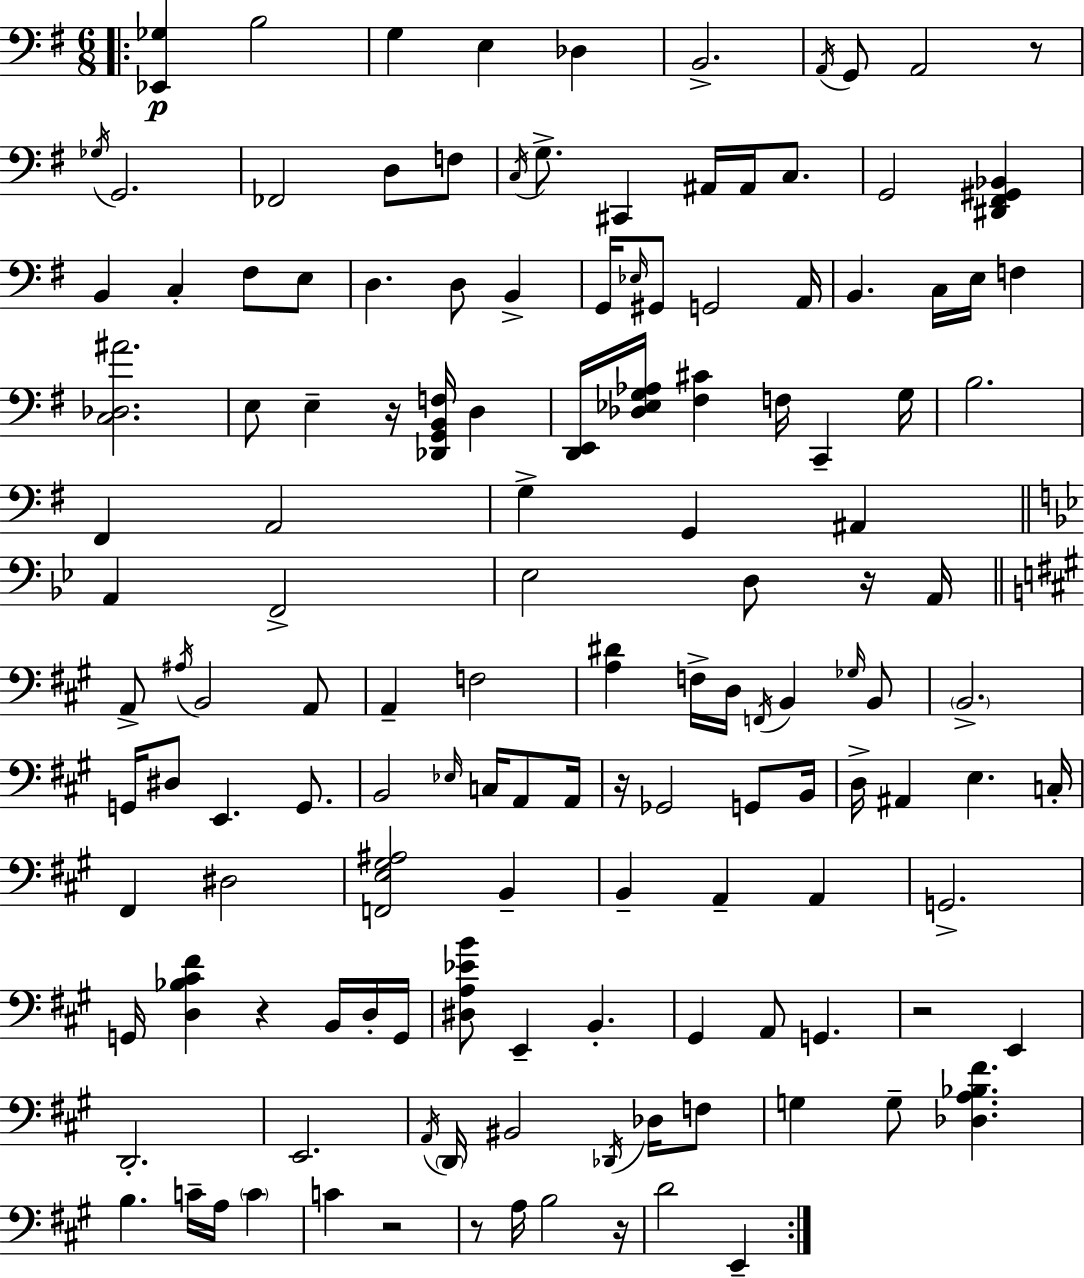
[Eb2,Gb3]/q B3/h G3/q E3/q Db3/q B2/h. {A2/s} G2/e A2/h R/e {Gb3/s} G2/h. Fb2/h D3/e F3/e {C3/s} G3/e. C#2/q A#2/s A#2/s C3/e. G2/h [D#2,F#2,G#2,Bb2]/q B2/q C3/q F#3/e E3/e D3/q. D3/e B2/q G2/s {Eb3/s} G#2/e G2/h A2/s B2/q. C3/s E3/s F3/q [C3,Db3,A#4]/h. E3/e E3/q R/s [Db2,G2,B2,F3]/s D3/q [D2,E2]/s [Db3,Eb3,G3,Ab3]/s [F#3,C#4]/q F3/s C2/q G3/s B3/h. F#2/q A2/h G3/q G2/q A#2/q A2/q F2/h Eb3/h D3/e R/s A2/s A2/e {A#3/s} B2/h A2/e A2/q F3/h [A3,D#4]/q F3/s D3/s {F2/s} B2/q {Gb3/s} B2/e B2/h. G2/s D#3/e E2/q. G2/e. B2/h {Eb3/s} C3/s A2/e A2/s R/s Gb2/h G2/e B2/s D3/s A#2/q E3/q. C3/s F#2/q D#3/h [F2,E3,G#3,A#3]/h B2/q B2/q A2/q A2/q G2/h. G2/s [D3,Bb3,C#4,F#4]/q R/q B2/s D3/s G2/s [D#3,A3,Eb4,B4]/e E2/q B2/q. G#2/q A2/e G2/q. R/h E2/q D2/h. E2/h. {A2/s} D2/s B#2/h {Db2/s} Db3/s F3/e G3/q G3/e [Db3,A3,Bb3,F#4]/q. B3/q. C4/s A3/s C4/q C4/q R/h R/e A3/s B3/h R/s D4/h E2/q